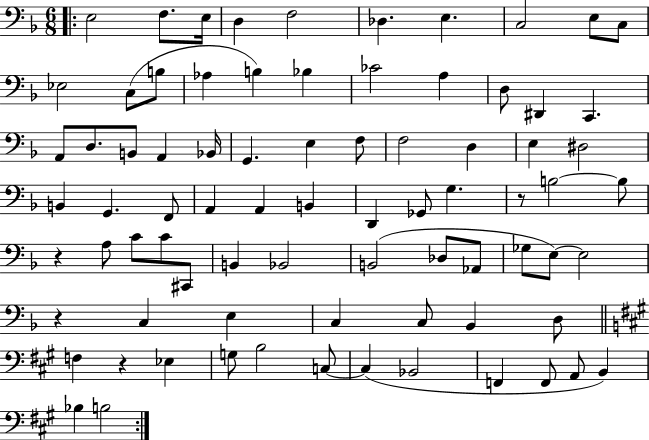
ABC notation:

X:1
T:
M:6/8
L:1/8
K:F clef=bass
|: E,4 F,3/2 E,/2 | D,2 F,4 | _D,3 E,3 | C,4 E, C, |
_E,4 (C, =B, | _A,2 =B,2) _B,2 | _C4 A,2 | D, ^D,,2 C,,3 |
A,, D,3/2 =B,, A,,2 _B,,/2 | G,,3 E,2 F, | F,4 D,2 | E,2 ^D,4 |
=B,,2 G,,3 F,, | A,,2 A,,2 =B,,2 | D,,2 _G,, =G,3 | z =B,4- =B, |
z2 A, C C ^C,, | =B,,2 _B,,4 | (=B,,4 _D, _A,, | _G, E,-) E,4 |
z2 C,2 E,2 | C,2 C, B,,2 D, ||
K:A clef=bass
=F,2 z2 _E,2 | =G, B,4 =C,- | (=C,2 _B,,4 | =F,,2 =F,, A,, B,,2) |
_B,2 =B,4 :|